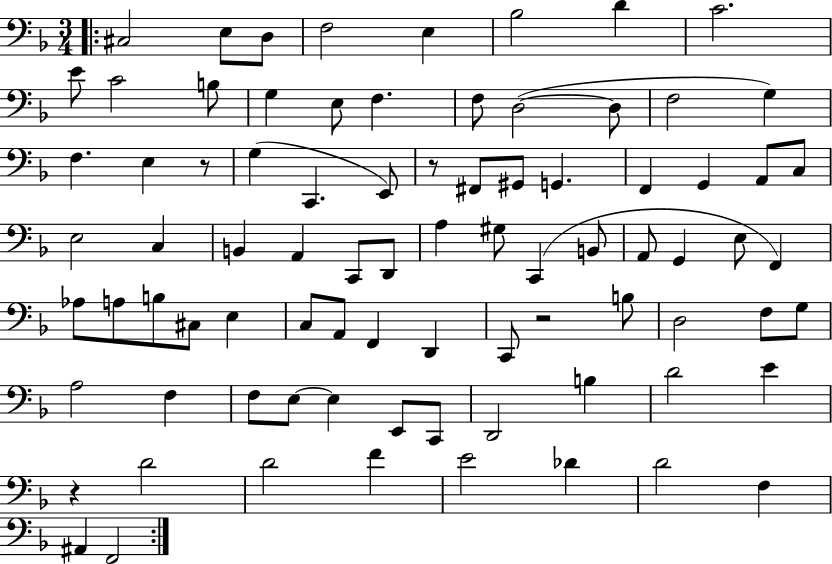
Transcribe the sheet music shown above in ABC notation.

X:1
T:
M:3/4
L:1/8
K:F clef=bass
|: ^C,4 E, D, | F,4 E,2 | B,4 D2 | C6 |
E C4 =B, | G,2 E, F,3 | F, (D,4- D, | F,4 G,2) |
F,3 E,2 z | (G,2 C,,3 E,,) | z ^F,, ^G,, =G,,3 | F,,2 G,,2 A,, C, |
E,4 C,2 | =B,,2 A,,2 C,, D,, | A,2 ^G, (C,,2 =B,, | A,, G,,2 E, F,,2) |
_A, =A, =B, ^C, E,2 | C, A,, F,,2 D,,2 | C,, z4 =B, | D,4 F, G, |
A,4 F,2 | F, E,- E,2 E,, C,, | D,,4 =B,2 | D4 E2 |
z2 D4 | D4 F2 | E4 _D2 | D4 F,2 |
^A,,2 F,,4 :|